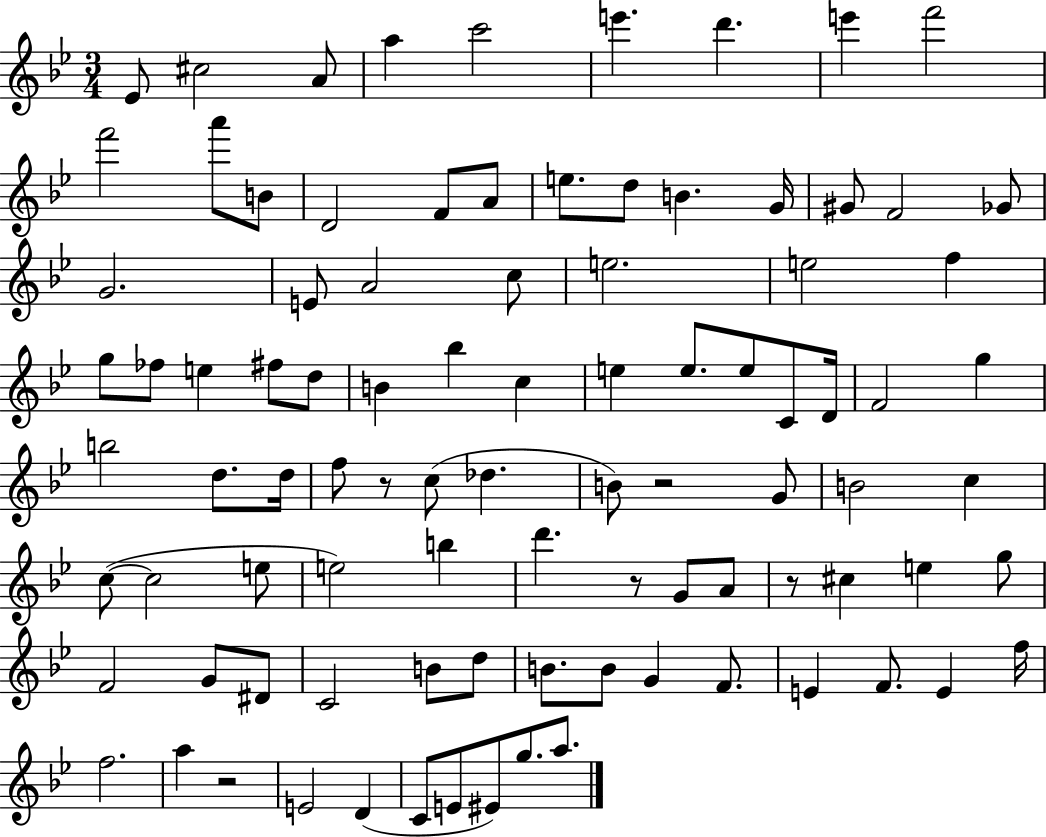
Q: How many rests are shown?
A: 5